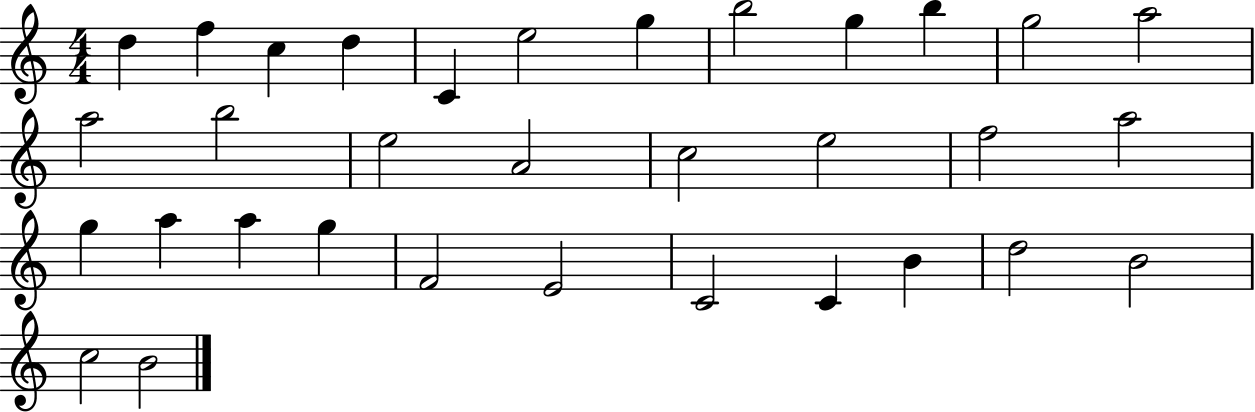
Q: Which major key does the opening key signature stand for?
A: C major